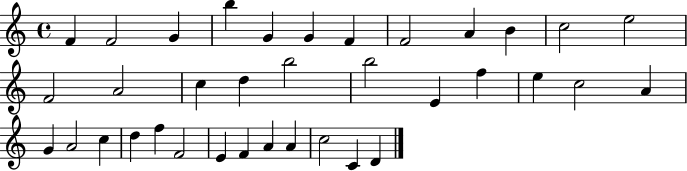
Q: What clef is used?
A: treble